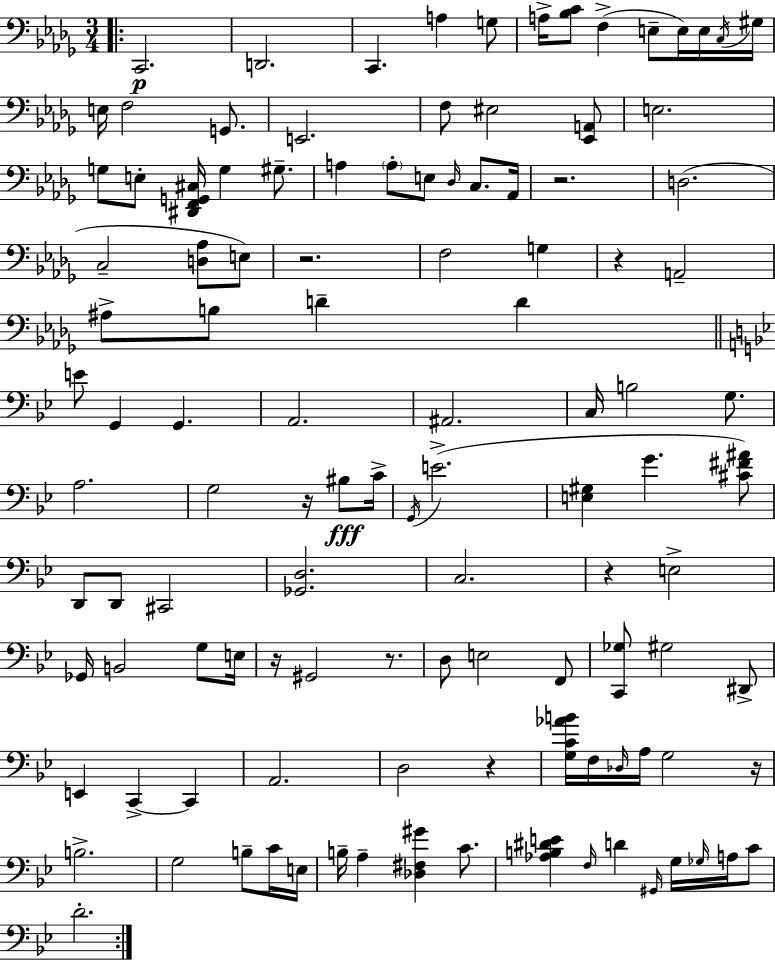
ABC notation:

X:1
T:
M:3/4
L:1/8
K:Bbm clef=bass
|: !p!C,,6 | =D,,6 | C,,3 =A,2 =G, | !accent!=A,/2 [B,C] (!accent!F,2 !tenuto!=E, =E,/2) =E,/2 {/C,/2} ^G,/2 |
=E,/2 F,4 =G,,3/2 | =E,,6 | F, ^E,4 [_E,,=A,,] | =E,6 |
=G, .=E, [^D,,F,,=G,,^C,]/2 =G,2 !tenuto!^G,3/2 | =A,2 .=A, =E, {D,/2} C,3/2 _A,,/2 | z6 | (=D,6 |
!tenuto!C,4 [=D,A,] =E,) | z6 | F,4 =G,2 | z2 !tenuto!=A,,4 |
!accent!^A, =B, !tenuto!=D2 =D2 ||
K:Bb clef=bass
=E G,,2 G,,3 | A,,6 | ^A,,6 | C,/2 =B,4 G,3/2 |
A,6 | G,4 z/2 !fff!^B, !accent!C/2 | {/G,,/2} (!accent!=E6 | [=E,^G,]2 =G3 [^C^F^A]) |
D,, D,, ^C,,4 | [_G,,D,]6 | C,6 | z2 !accent!=E,4 |
_G,,/2 =B,,4 =G, =E,/2 | z/2 ^G,,4 z3/2 | D, =E,4 F,, | [C,,_G,] ^G,4 !accent!^D,, |
=E,,2 !accent!C,,2- C,,2 | A,,6 | D,4 z2 | [G,C_A=B]/2 F,/2 {_D,/2} =A,/2 G,4 z/2 |
!accent!=B,6 | G,4 !tenuto!=B, C/2 =E,/2 | !tenuto!=B,/2 !tenuto!A,2 [_D,^F,^G]2 C3/2 | [_A,=B,^D=E]2 {F,/2} =D2 {^G,,/2} =G,/2 {_G,/2} =A,/2 C |
.D6 :|